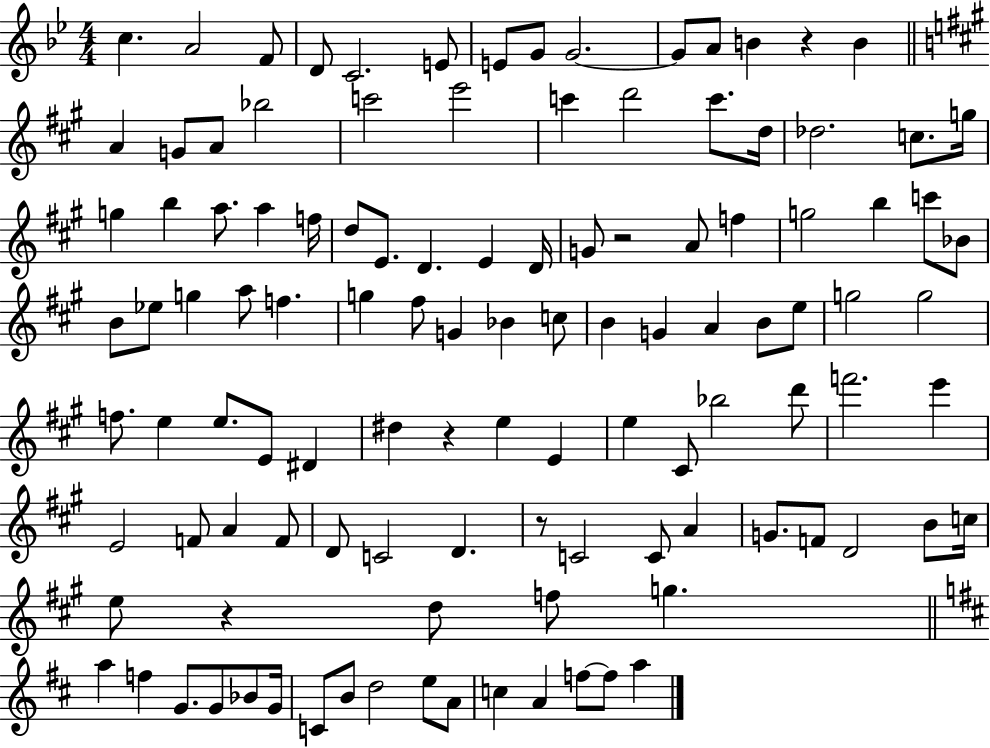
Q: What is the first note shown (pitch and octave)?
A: C5